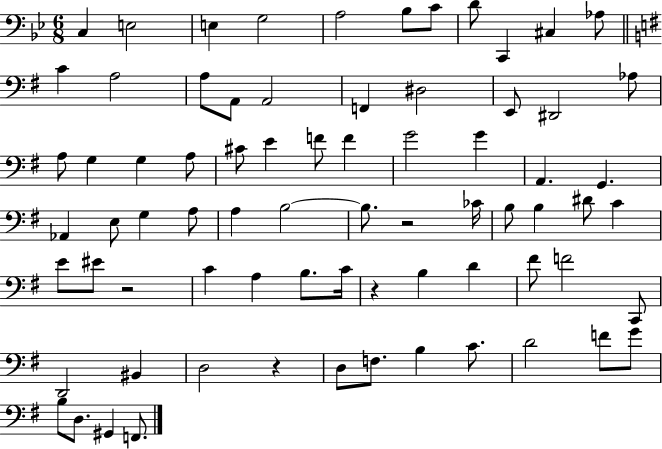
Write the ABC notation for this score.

X:1
T:
M:6/8
L:1/8
K:Bb clef=bass
C,2 =E,4 | =E,2 G,4 | A,4 B, C | D C,,2 ^C,2 _A, ||
K:G clef=bass
C2 A,4 | A, A,, A,,4 | =F,,2 ^D,4 | E,, ^D,,4 _A, |
A, G,2 G,2 A, | ^C E2 =F =F2 | G4 G2 | A,,3 G,,3 |
_A,,2 E, G,2 =A, | A,2 B,4- | B,3/2 z4 _C/2 | B, B,2 ^D C2 |
E ^E z4 | C2 A,2 B,3/2 C/2 | z2 B,2 D2 | F =F4 C,, |
D,,4 ^B,,2 | D,4 z2 | D, =F,3/2 B,2 C3/2 | D4 =F G |
B, D,3/2 ^G,,2 =F,,3/2 |]